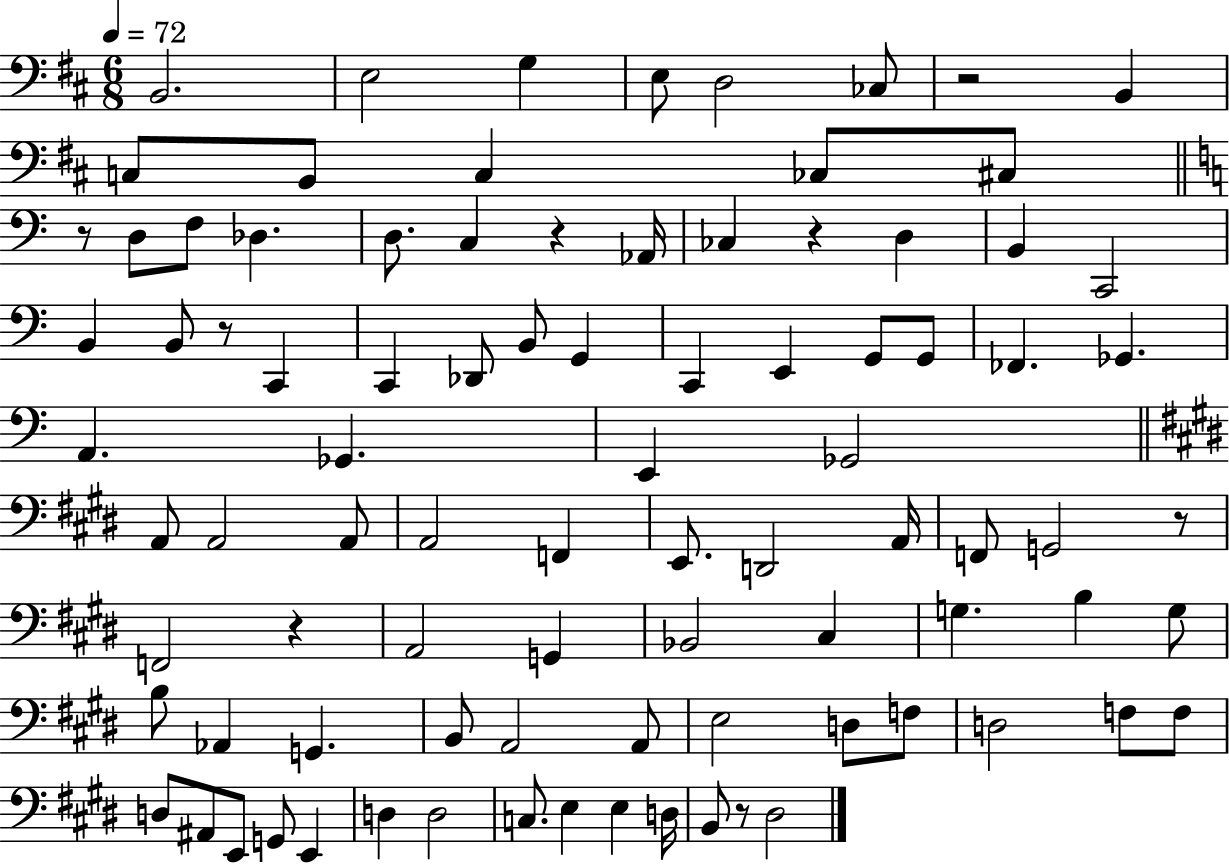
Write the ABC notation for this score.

X:1
T:
M:6/8
L:1/8
Q:1/4=72
K:D clef=bass
B,,6 | E,4 G,2 | E, D,4 _C, | z4 B,,2 |
=C, B,, =C,2 _C, ^C, ||
K:C clef=bass
z D, F, _D,3 | D,3/2 C,2 z2 _A,,/2 | _C,2 z2 D,2 | B,,2 C,,4 |
B,,2 B,, z C,,2 | C,,2 _D,, B,, G,,2 | C,,2 E,,2 G,, G,, | _F,,3 _G,,3 |
A,,3 _G,,3 | E,,2 _G,,4 ||
K:E clef=bass
A,, A,,4 A,, | A,,4 =F,,2 | E,,3/2 =D,,4 A,,/2 | =F,, =G,,4 z |
=F,,4 z2 | A,,4 =G,,2 | _B,,4 C,2 | =G,3 B,2 =G, |
B, _A,,2 =G,,3 | B,, A,,4 A,, | E,4 =D, =F, | =D,4 =F, =F, |
=D, ^A,, E,, =G,, E,,2 | =D,2 =D,4 | =C,3/2 E,2 E,2 =D,/2 | B,, z D,4 |]